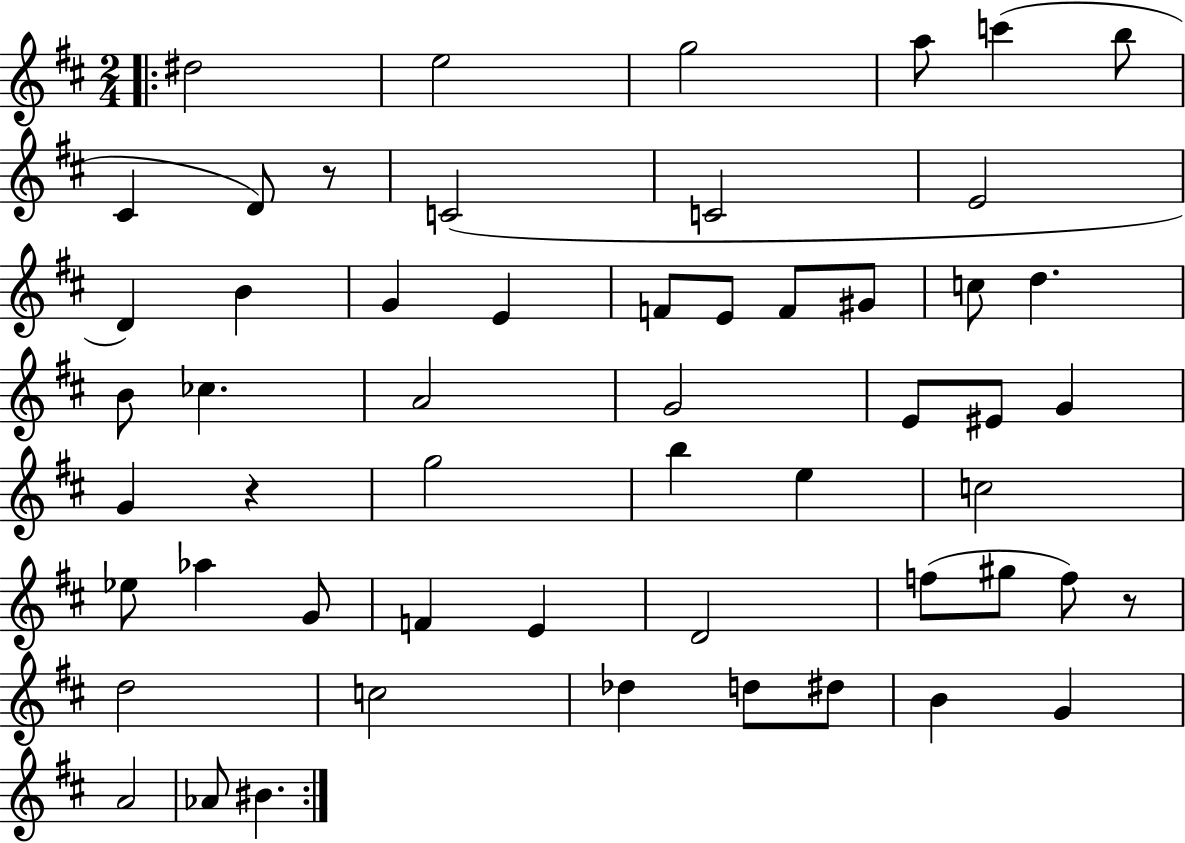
{
  \clef treble
  \numericTimeSignature
  \time 2/4
  \key d \major
  \repeat volta 2 { \bar ".|:" dis''2 | e''2 | g''2 | a''8 c'''4( b''8 | \break cis'4 d'8) r8 | c'2( | c'2 | e'2 | \break d'4) b'4 | g'4 e'4 | f'8 e'8 f'8 gis'8 | c''8 d''4. | \break b'8 ces''4. | a'2 | g'2 | e'8 eis'8 g'4 | \break g'4 r4 | g''2 | b''4 e''4 | c''2 | \break ees''8 aes''4 g'8 | f'4 e'4 | d'2 | f''8( gis''8 f''8) r8 | \break d''2 | c''2 | des''4 d''8 dis''8 | b'4 g'4 | \break a'2 | aes'8 bis'4. | }
}